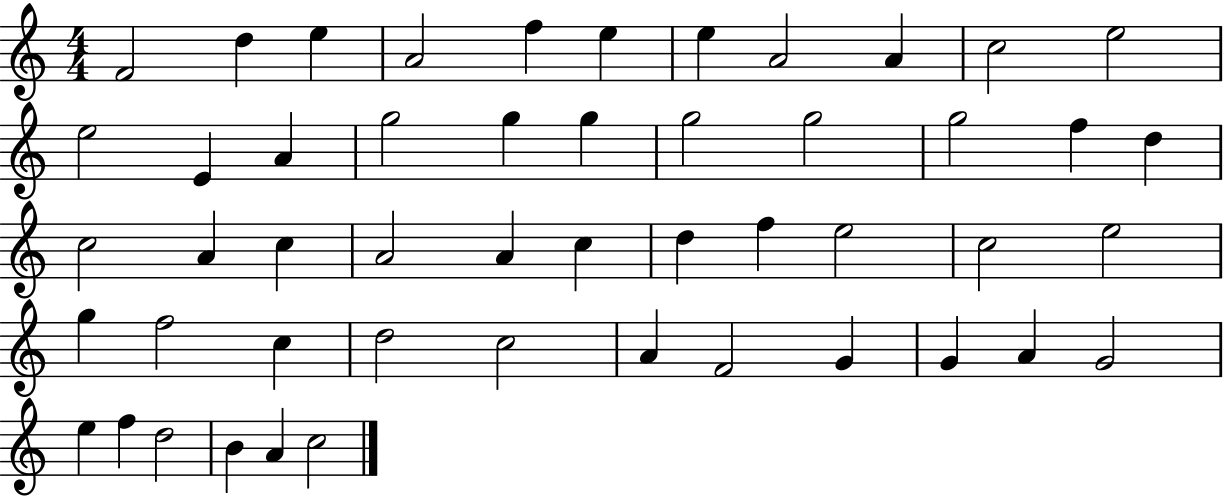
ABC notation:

X:1
T:
M:4/4
L:1/8
K:C
F4 d2 e2 | A4 f2 e2 | e2 A4 A2 | c4 e4 |
e4 E2 A2 | g4 g2 g2 | g4 g4 | g4 f2 d2 |
c4 A2 c2 | A4 A2 c2 | d2 f2 e4 | c4 e4 |
g2 f4 c2 | d4 c4 | A2 F4 G2 | G2 A2 G4 |
e2 f2 d4 | B2 A2 c4 |]